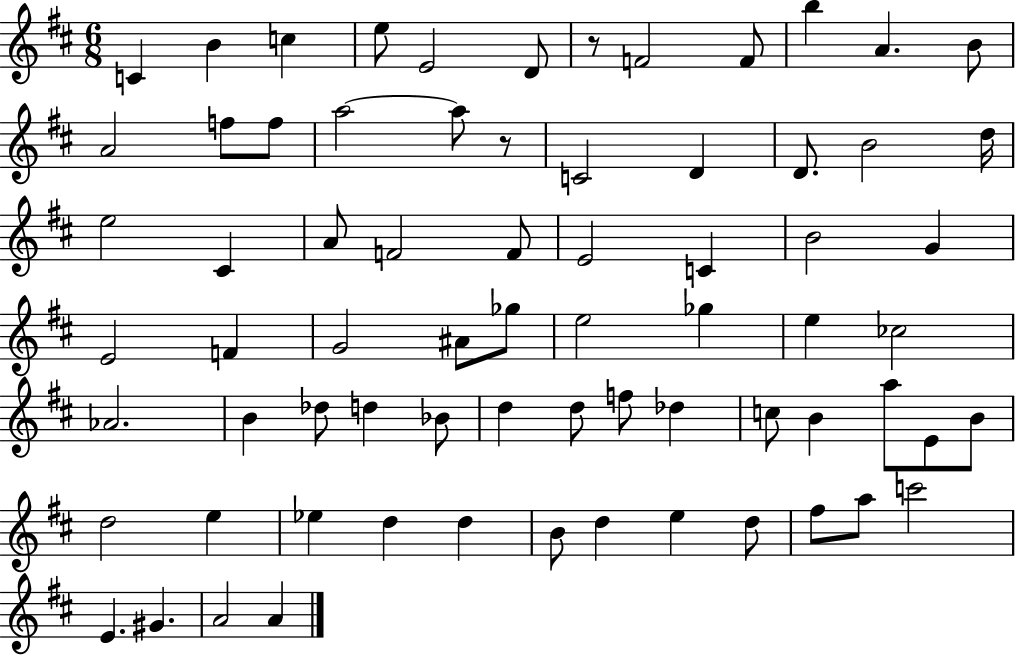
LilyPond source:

{
  \clef treble
  \numericTimeSignature
  \time 6/8
  \key d \major
  c'4 b'4 c''4 | e''8 e'2 d'8 | r8 f'2 f'8 | b''4 a'4. b'8 | \break a'2 f''8 f''8 | a''2~ a''8 r8 | c'2 d'4 | d'8. b'2 d''16 | \break e''2 cis'4 | a'8 f'2 f'8 | e'2 c'4 | b'2 g'4 | \break e'2 f'4 | g'2 ais'8 ges''8 | e''2 ges''4 | e''4 ces''2 | \break aes'2. | b'4 des''8 d''4 bes'8 | d''4 d''8 f''8 des''4 | c''8 b'4 a''8 e'8 b'8 | \break d''2 e''4 | ees''4 d''4 d''4 | b'8 d''4 e''4 d''8 | fis''8 a''8 c'''2 | \break e'4. gis'4. | a'2 a'4 | \bar "|."
}